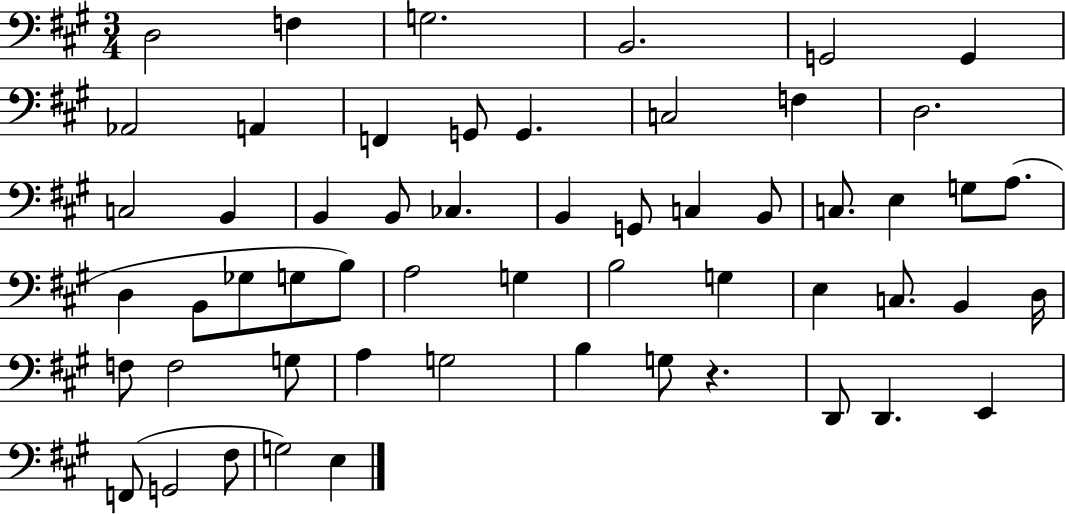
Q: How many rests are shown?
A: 1